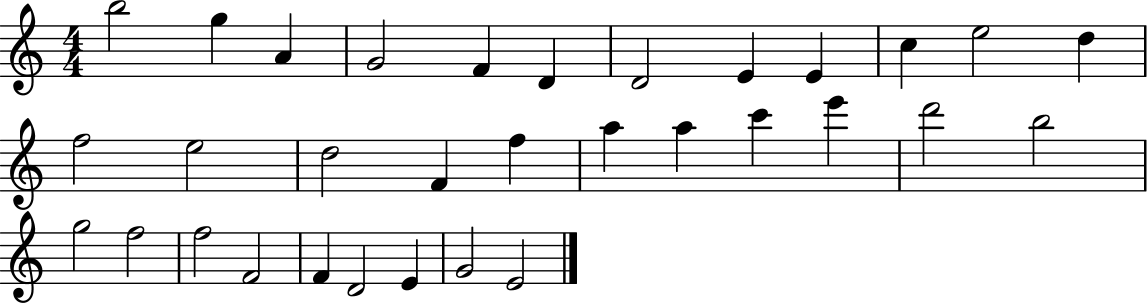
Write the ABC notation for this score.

X:1
T:
M:4/4
L:1/8
K:C
b4 g2 A2 | G4 F2 D2 | D4 E2 E2 | c2 e4 d2 |
f4 e4 | d4 F2 f2 | a2 a2 c'2 e'2 | d'4 b4 |
g4 f4 | f4 F4 | F2 D4 E2 | G4 E4 |]